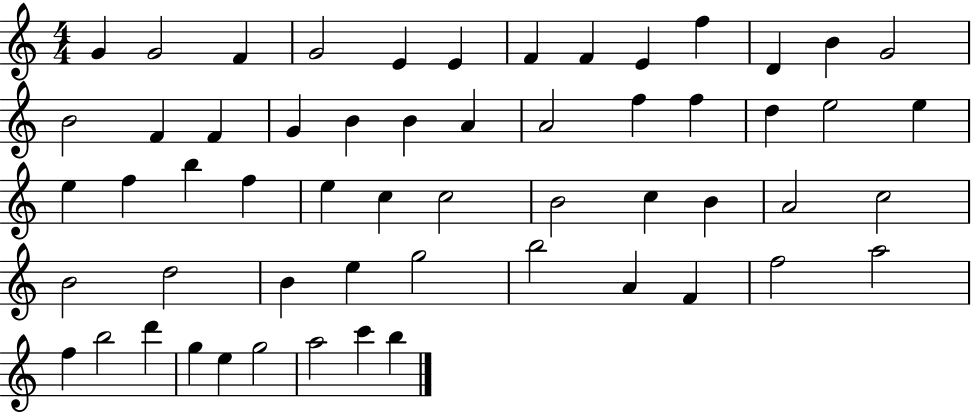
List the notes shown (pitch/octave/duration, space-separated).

G4/q G4/h F4/q G4/h E4/q E4/q F4/q F4/q E4/q F5/q D4/q B4/q G4/h B4/h F4/q F4/q G4/q B4/q B4/q A4/q A4/h F5/q F5/q D5/q E5/h E5/q E5/q F5/q B5/q F5/q E5/q C5/q C5/h B4/h C5/q B4/q A4/h C5/h B4/h D5/h B4/q E5/q G5/h B5/h A4/q F4/q F5/h A5/h F5/q B5/h D6/q G5/q E5/q G5/h A5/h C6/q B5/q